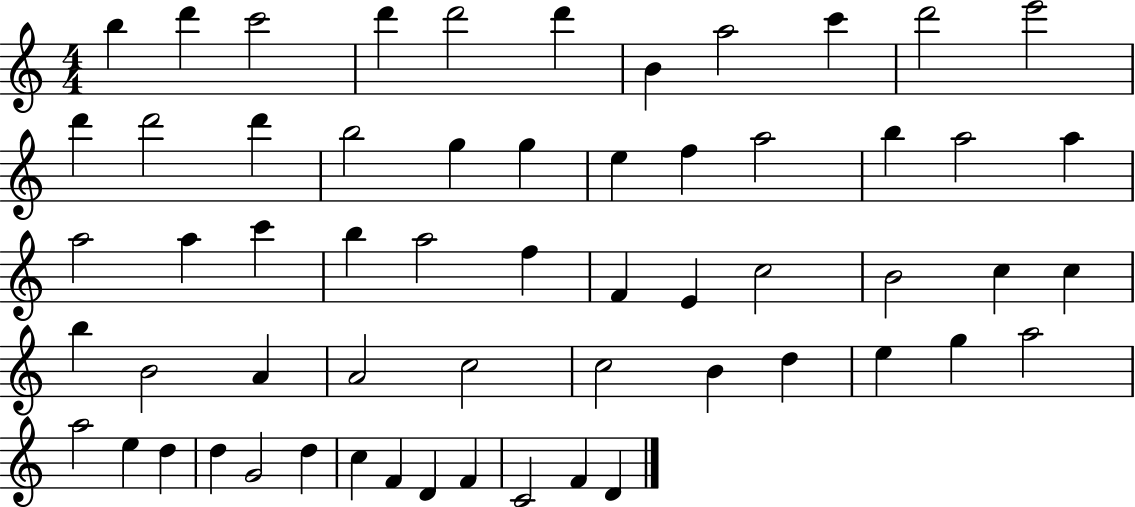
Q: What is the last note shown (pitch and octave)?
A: D4